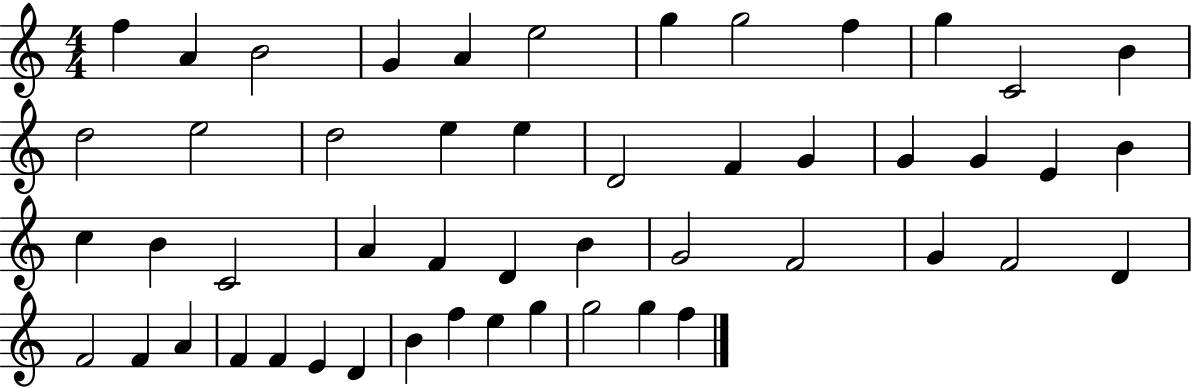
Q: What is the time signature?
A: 4/4